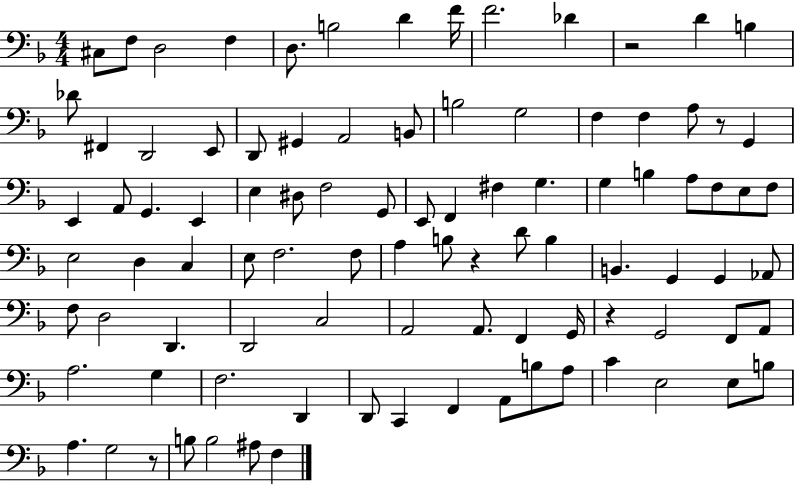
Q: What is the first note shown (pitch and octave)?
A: C#3